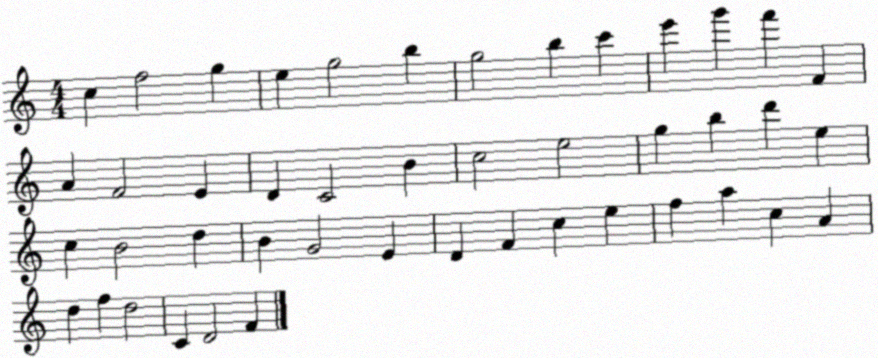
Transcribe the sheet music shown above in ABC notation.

X:1
T:
M:4/4
L:1/8
K:C
c2 f4 g2 | e2 g4 b2 | g4 b2 c'2 | e'2 g'2 f'2 F2 |
A2 F4 E2 | D2 C4 B2 | c4 e4 | g2 b2 d'2 e2 |
c2 B4 d2 | B2 G4 E2 | D2 F2 c2 e2 | f2 a2 c2 A2 |
d2 f2 d4 | C2 D4 F2 |]